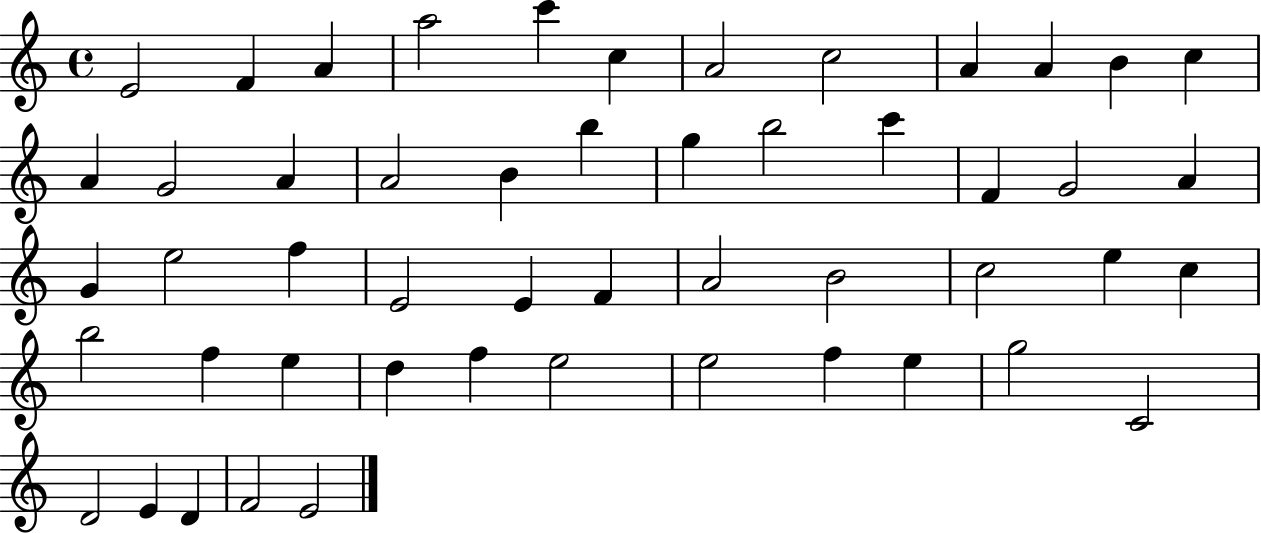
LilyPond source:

{
  \clef treble
  \time 4/4
  \defaultTimeSignature
  \key c \major
  e'2 f'4 a'4 | a''2 c'''4 c''4 | a'2 c''2 | a'4 a'4 b'4 c''4 | \break a'4 g'2 a'4 | a'2 b'4 b''4 | g''4 b''2 c'''4 | f'4 g'2 a'4 | \break g'4 e''2 f''4 | e'2 e'4 f'4 | a'2 b'2 | c''2 e''4 c''4 | \break b''2 f''4 e''4 | d''4 f''4 e''2 | e''2 f''4 e''4 | g''2 c'2 | \break d'2 e'4 d'4 | f'2 e'2 | \bar "|."
}